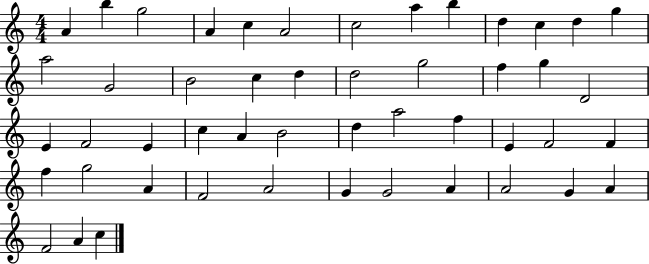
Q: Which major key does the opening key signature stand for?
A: C major